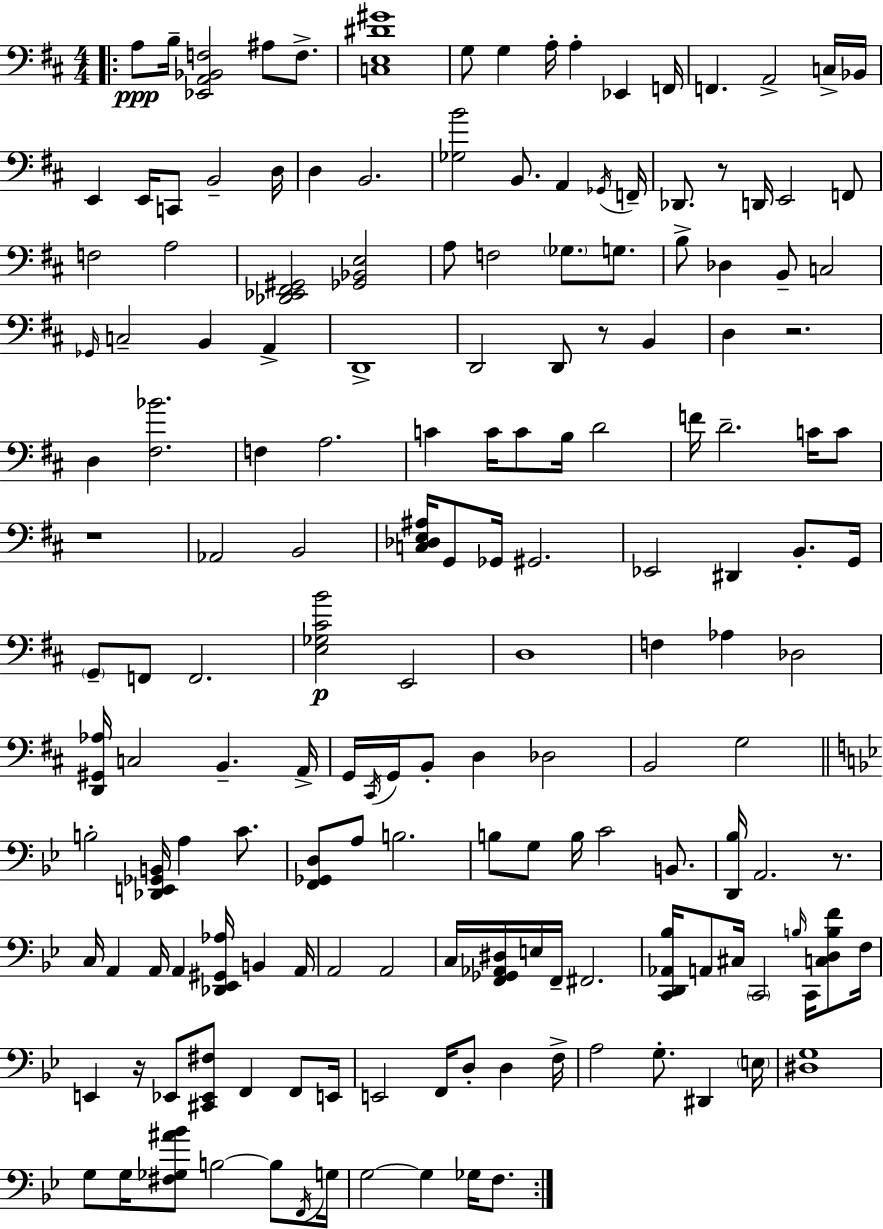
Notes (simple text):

A3/e B3/s [Eb2,A2,Bb2,F3]/h A#3/e F3/e. [C3,E3,D#4,G#4]/w G3/e G3/q A3/s A3/q Eb2/q F2/s F2/q. A2/h C3/s Bb2/s E2/q E2/s C2/e B2/h D3/s D3/q B2/h. [Gb3,B4]/h B2/e. A2/q {Gb2/s} F2/s Db2/e. R/e D2/s E2/h F2/e F3/h A3/h [Db2,Eb2,F#2,G#2]/h [Gb2,Bb2,E3]/h A3/e F3/h Gb3/e. G3/e. B3/e Db3/q B2/e C3/h {Gb2/s} C3/h B2/q A2/q D2/w D2/h D2/e R/e B2/q D3/q R/h. D3/q [F#3,Bb4]/h. F3/q A3/h. C4/q C4/s C4/e B3/s D4/h F4/s D4/h. C4/s C4/e R/w Ab2/h B2/h [C3,Db3,E3,A#3]/s G2/e Gb2/s G#2/h. Eb2/h D#2/q B2/e. G2/s G2/e F2/e F2/h. [E3,Gb3,C#4,B4]/h E2/h D3/w F3/q Ab3/q Db3/h [D2,G#2,Ab3]/s C3/h B2/q. A2/s G2/s {C#2/s} G2/s B2/e D3/q Db3/h B2/h G3/h B3/h [Db2,E2,Gb2,B2]/s A3/q C4/e. [F2,Gb2,D3]/e A3/e B3/h. B3/e G3/e B3/s C4/h B2/e. [D2,Bb3]/s A2/h. R/e. C3/s A2/q A2/s A2/q [Db2,Eb2,G#2,Ab3]/s B2/q A2/s A2/h A2/h C3/s [F2,Gb2,Ab2,D#3]/s E3/s F2/s F#2/h. [C2,D2,Ab2,Bb3]/s A2/e C#3/s C2/h {B3/s} C2/s [C3,D3,B3,F4]/e F3/s E2/q R/s Eb2/e [C#2,Eb2,F#3]/e F2/q F2/e E2/s E2/h F2/s D3/e D3/q F3/s A3/h G3/e. D#2/q E3/s [D#3,G3]/w G3/e G3/s [F#3,Gb3,A#4,Bb4]/e B3/h B3/e {F2/s} G3/s G3/h G3/q Gb3/s F3/e.